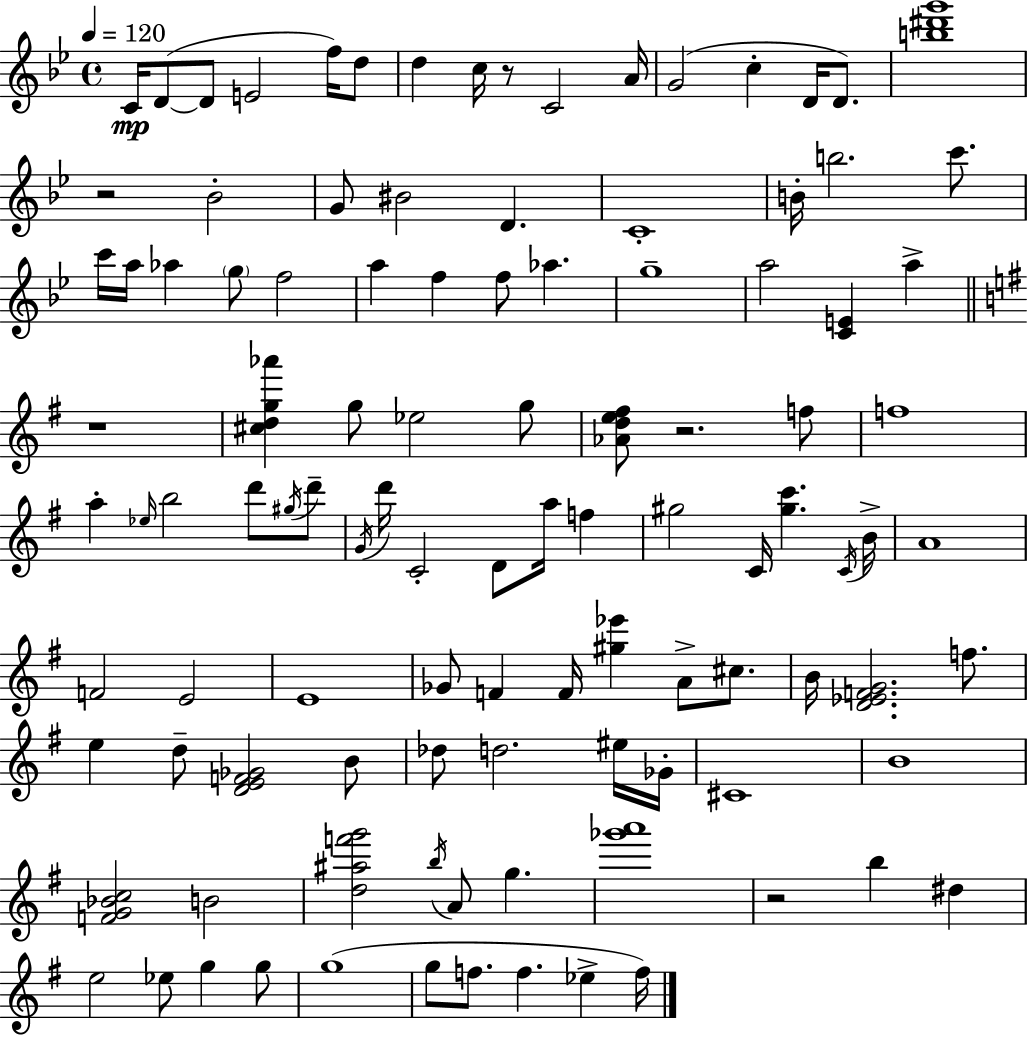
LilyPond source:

{
  \clef treble
  \time 4/4
  \defaultTimeSignature
  \key g \minor
  \tempo 4 = 120
  c'16\mp d'8~( d'8 e'2 f''16) d''8 | d''4 c''16 r8 c'2 a'16 | g'2( c''4-. d'16 d'8.) | <b'' dis''' g'''>1 | \break r2 bes'2-. | g'8 bis'2 d'4. | c'1-. | b'16-. b''2. c'''8. | \break c'''16 a''16 aes''4 \parenthesize g''8 f''2 | a''4 f''4 f''8 aes''4. | g''1-- | a''2 <c' e'>4 a''4-> | \break \bar "||" \break \key g \major r1 | <cis'' d'' g'' aes'''>4 g''8 ees''2 g''8 | <aes' d'' e'' fis''>8 r2. f''8 | f''1 | \break a''4-. \grace { ees''16 } b''2 d'''8 \acciaccatura { gis''16 } d'''8-- | \acciaccatura { g'16 } d'''16 c'2-. d'8 a''16 f''4 | gis''2 c'16 <gis'' c'''>4. \acciaccatura { c'16 } b'16-> | a'1 | \break f'2 e'2 | e'1 | ges'8 f'4 f'16 <gis'' ees'''>4 a'8-> cis''8. | b'16 <d' ees' f' g'>2. f''8. | \break e''4 d''8-- <d' e' f' ges'>2 b'8 | des''8 d''2. eis''16 ges'16-. | cis'1 | b'1 | \break <f' g' bes' c''>2 b'2 | <d'' ais'' f''' g'''>2 \acciaccatura { b''16 } a'8 g''4. | <ges''' a'''>1 | r2 b''4 dis''4 | \break e''2 ees''8 g''4 g''8 | g''1( | g''8 f''8. f''4. ees''4-> f''16) | \bar "|."
}